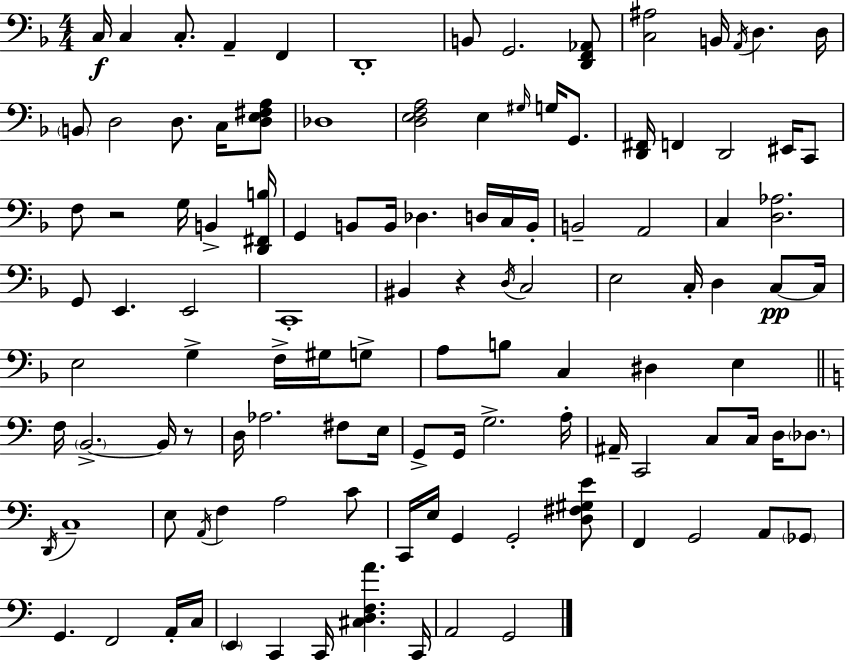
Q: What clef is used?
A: bass